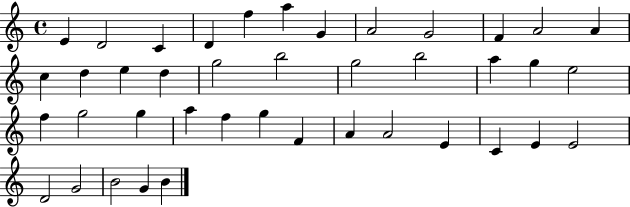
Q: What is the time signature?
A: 4/4